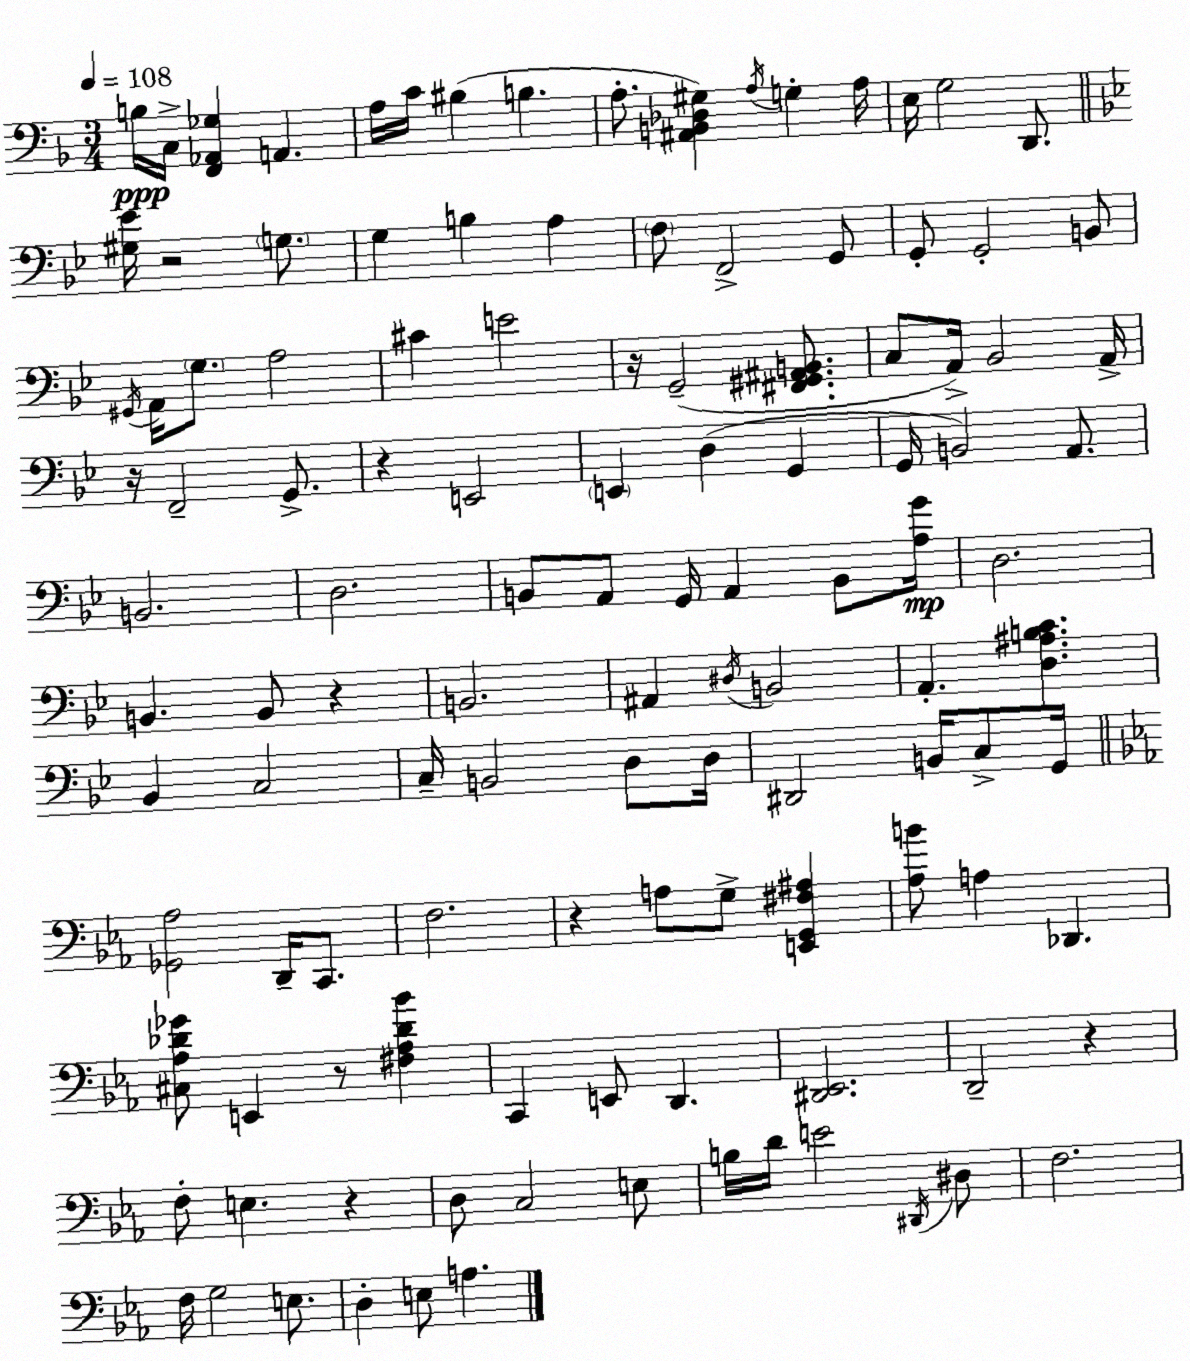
X:1
T:
M:3/4
L:1/8
Q:1/4=108
K:F clef=bass
!ppp!=B,/2 !accent!C,/2 [F,,_A,,_G,]2 =A,,3 | A,/2 C/2 (^B,2 =B,3 | .A,3/2 [^A,,=B,,_D,^G,]2) {/=A,/2} .=G,2 =A,/2 | E,/2 G,4 D,,3/2 ||
K:Bb clef=bass
[^G,E]/2 z4 =G,3/2 | G,2 =B,2 A,2 | F, !accent!F,,4 G,, | .G,, .G,,4 =B,, |
{/^G,,/2} A,,/2 =G,3/2 A,4 | ^C2 =E4 | z/2 (!tenuto!G,,4 [^F,,^G,,^A,,=B,,]3/2 | C, !accent!A,,/2) B,,4 !accent!A,,/2 |
z/2 !tenuto!F,,4 !accent!G,,3/2 | z2 =E,,4 | =E,,2 (D,2 G,,2 | G,,/2 =B,,4) A,,3/2 |
=B,,6 | D,6 | =B,, A,, G,,/2 A,,2 =B,, !mp![A,G]/2 | D,6 |
=B,,3 =B,, z2 | =B,,6 | ^A,,2 {/^D,/2} =B,,4 | .A,,3 [D,^A,=B,C]3 |
B,,2 C,4 | !tenuto!C,/2 =B,,4 D, D,/2 | ^D,,4 =B,,/2 !accent!C, G,,/2 ||
K:Eb clef=bass
[_G,,A,]4 !tenuto!D,,/2 C,,3/2 | F,6 | z2 =A, !accent!G, [=E,,G,,^F,^A,]2 | [A,=B] =A,2 _D,,3 |
[^C,A,_D_G] =E,,2 z [^F,A,_DB]2 | C,,2 =E,, D,,3 | [^D,,E,,]6 | !tenuto!D,,4 z2 |
.F, =E,3 z2 | D, C,4 =E, | =B,/2 D/2 =E4 {/^D,,/2} ^D, | F,6 |
F,/2 G,4 =E,3/2 | .D,2 =E, =A,3 |]